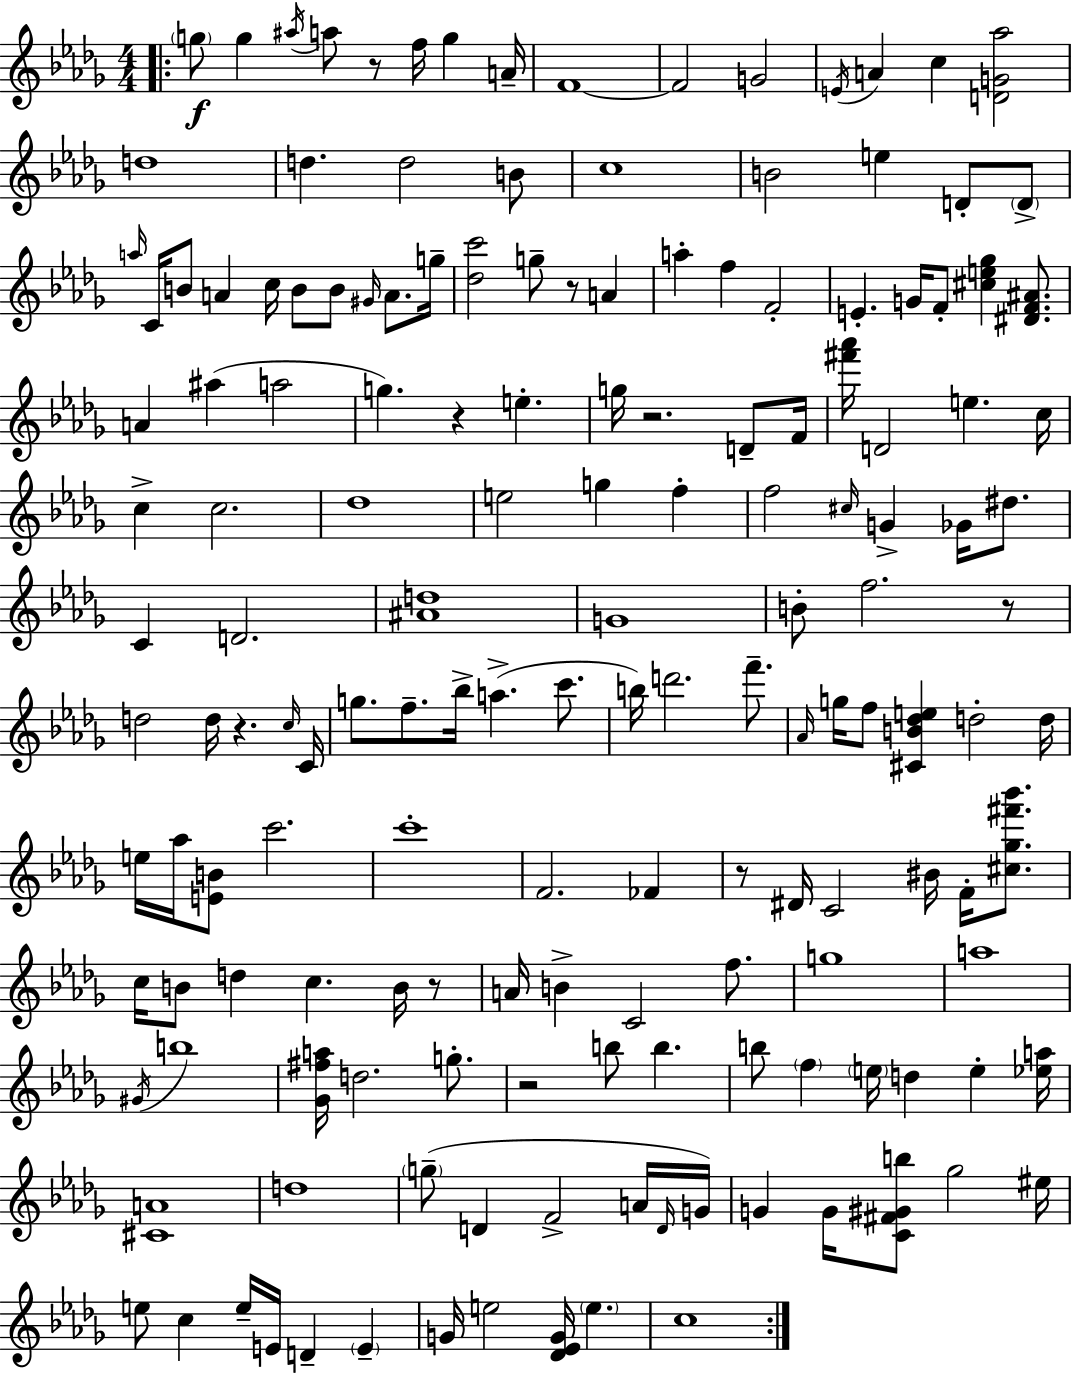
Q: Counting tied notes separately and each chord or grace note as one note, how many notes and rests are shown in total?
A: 160